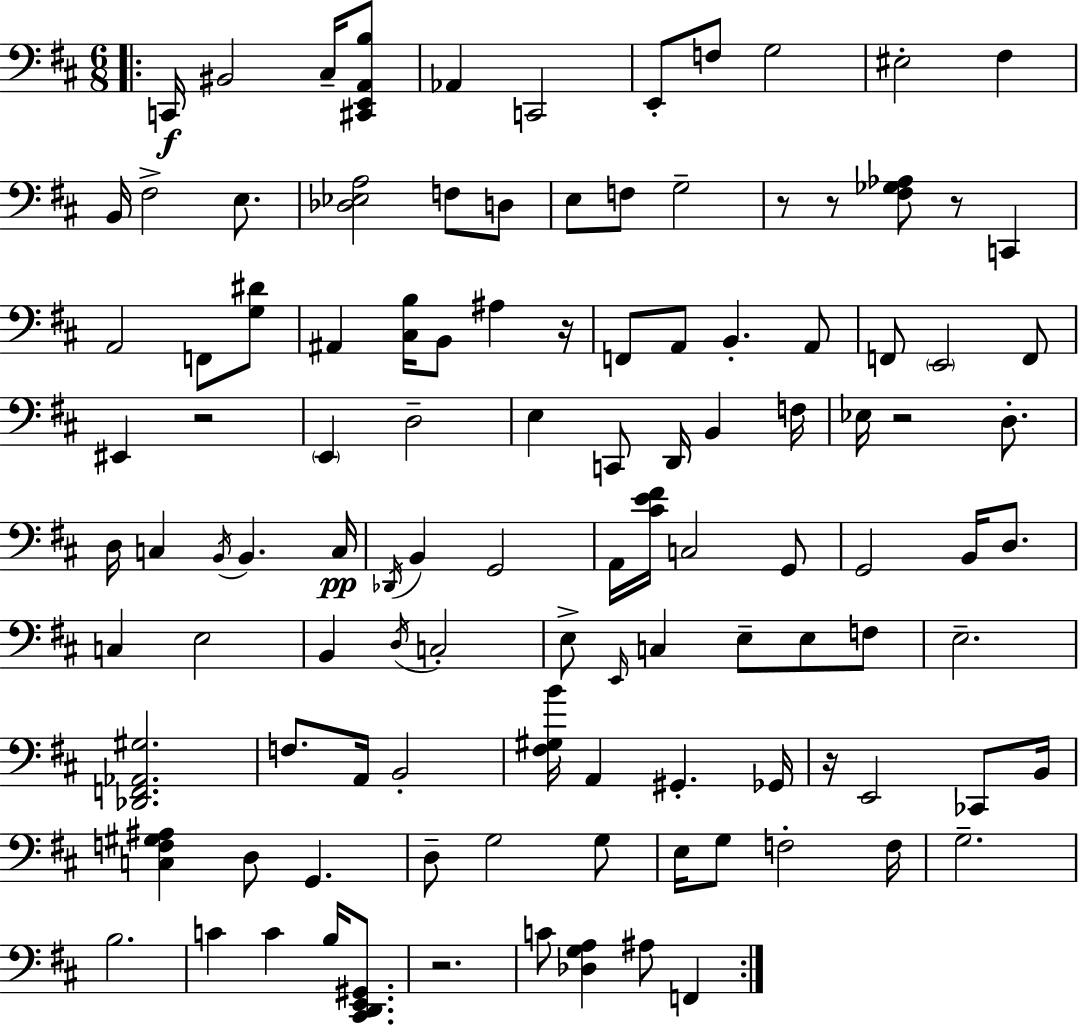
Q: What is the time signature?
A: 6/8